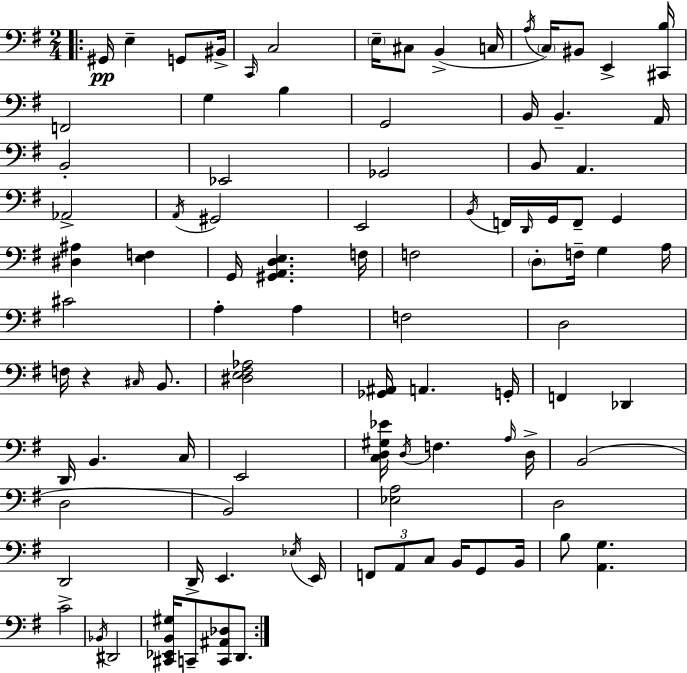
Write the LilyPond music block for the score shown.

{
  \clef bass
  \numericTimeSignature
  \time 2/4
  \key e \minor
  \repeat volta 2 { \bar ".|:" gis,16\pp e4-- g,8 bis,16-> | \grace { c,16 } c2 | \parenthesize e16-- cis8 b,4->( c16 | \acciaccatura { a16 } \parenthesize c16) bis,8 e,4-> <cis, b>16 | \break f,2 | g4 b4 | g,2 | b,16 b,4.-- a,16 | \break b,2-. | ees,2 | ges,2 | b,8 a,4. | \break aes,2-> | \acciaccatura { a,16 } gis,2 | e,2 | \acciaccatura { b,16 } f,16 \grace { d,16 } g,16 f,8-- g,4 | \break <dis ais>4 <e f>4 | g,16 <gis, a, d e>4. f16 | f2 | \parenthesize d8-. f16-- g4 a16 | \break cis'2 | a4-. a4 | f2 | d2 | \break f16 r4 \grace { cis16 } b,8. | <dis e fis aes>2 | <ges, ais,>16 a,4. g,16-. | f,4 des,4 | \break d,16 b,4. c16 | e,2 | <c d gis ees'>16 \acciaccatura { d16 } f4. \grace { a16 } d16-> | b,2( | \break d2 | b,2) | <ees a>2 | d2 | \break d,2 | d,16-> e,4. \acciaccatura { ees16 } e,16 | \tuplet 3/2 { f,8 a,8 c8 } b,16 g,8 b,16 | b8 <a, g>4. | \break c'2-> | \acciaccatura { bes,16 } dis,2 | <cis, ees, b, gis>16 c,8-- <c, ais, des>8 d,8. | }
}